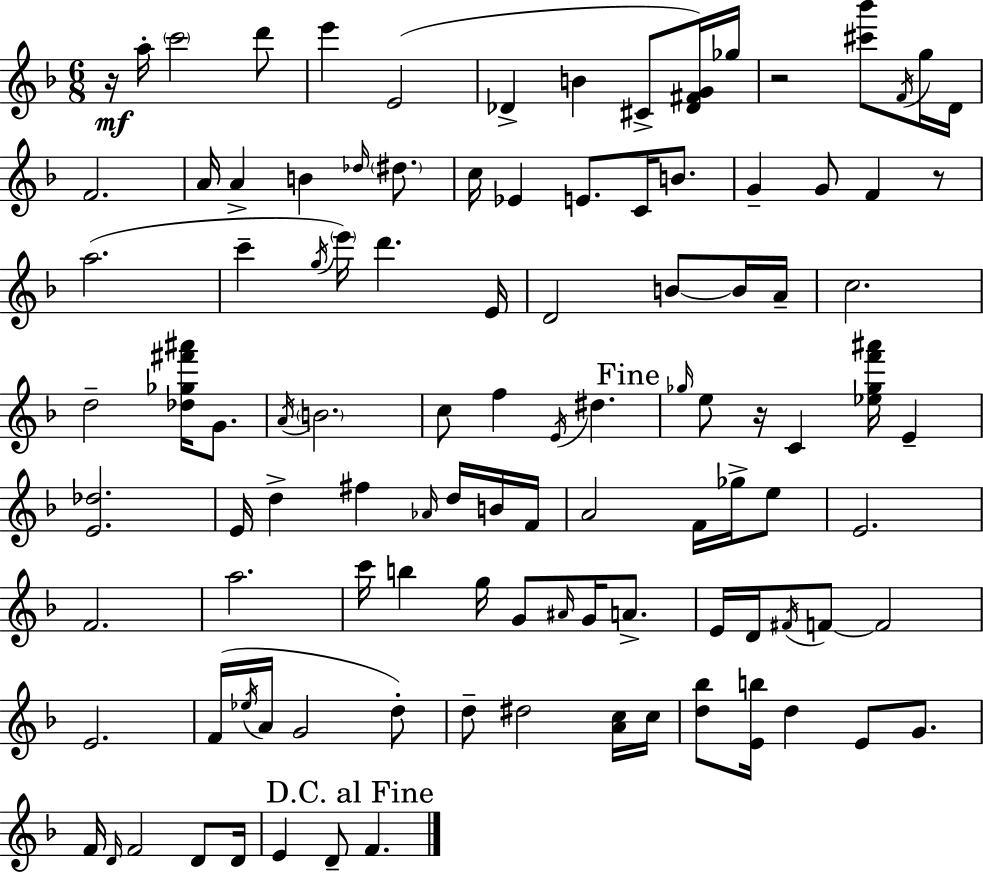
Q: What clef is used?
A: treble